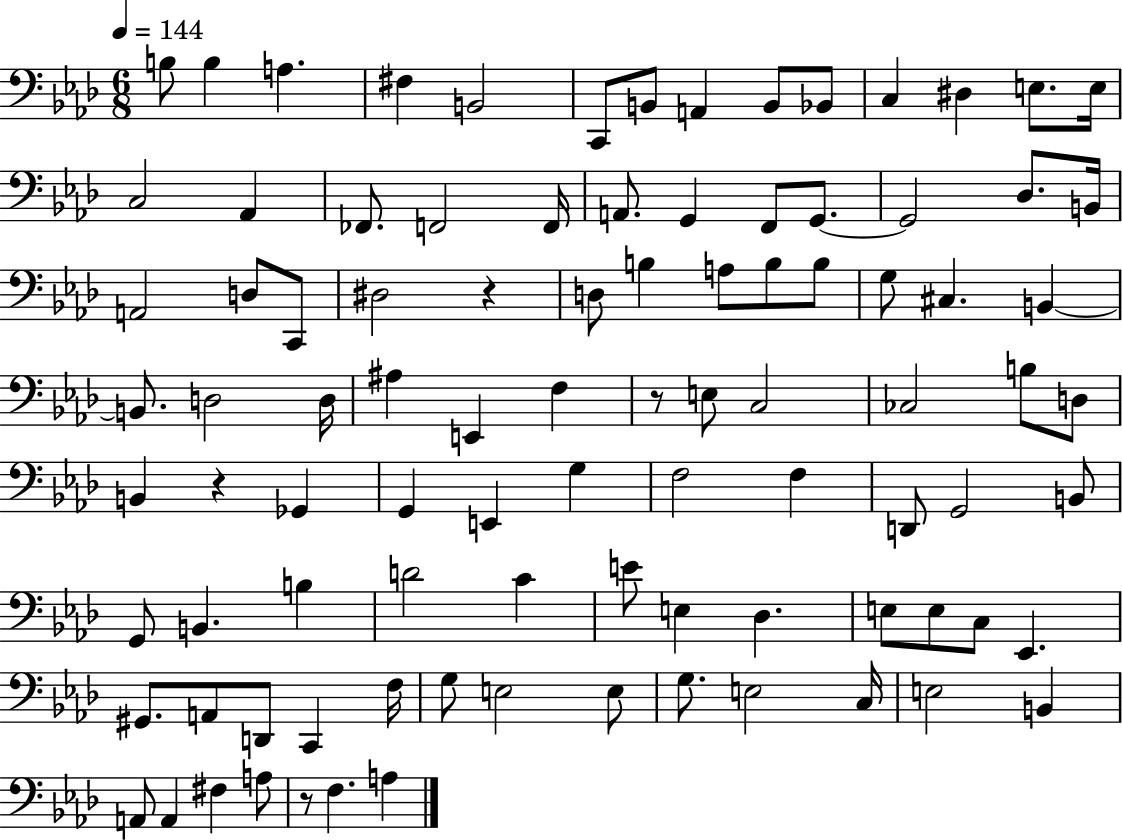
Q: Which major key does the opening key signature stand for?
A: Ab major